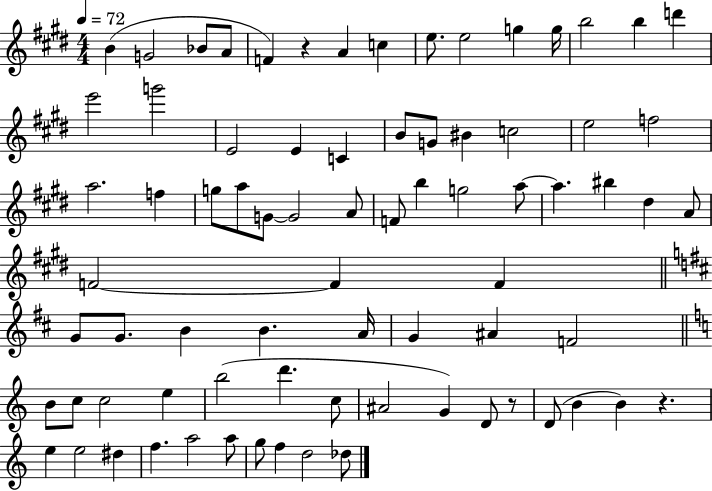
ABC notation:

X:1
T:
M:4/4
L:1/8
Q:1/4=72
K:E
(B2 =G4 _B A | =F2) z2 A2 =c2 | e3/2 e4 =g2 =g/2 | b4 b2 =d'2 |
e'4 =g'4 | E4 E2 =C2 | B =G ^B2 =c4 | e4 =f4 |
a6 =f2 | =g a =G- =G4 A | =F b2 =g4 a- | a3 ^b2 d2 A |
=F4- =F2 =F2 ||
K:Bm
G G3/2 B2 B3 A/2 | G2 ^A2 =F4 ||
K:Am
B c c4 e2 | (b4 d'3 c | ^A4 G2) D z | (D B2 B2) z3 |
e2 e4 ^d2 | f3 a4 a | g f2 d4 _d |]